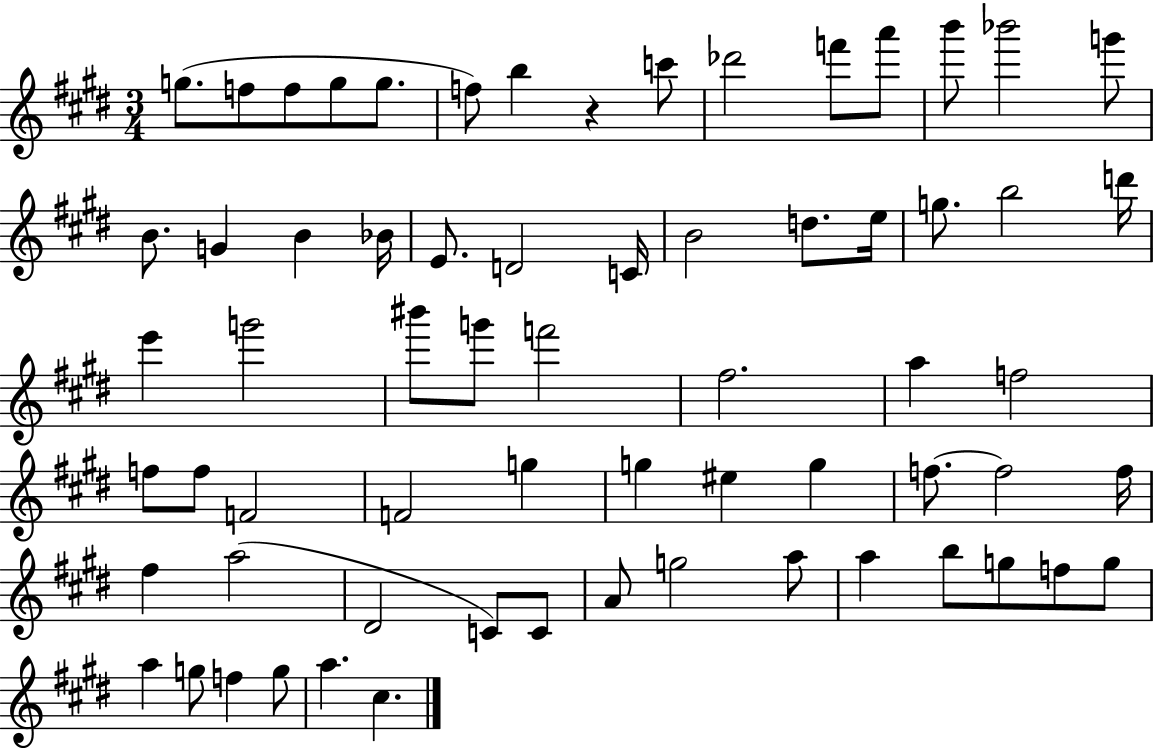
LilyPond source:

{
  \clef treble
  \numericTimeSignature
  \time 3/4
  \key e \major
  g''8.( f''8 f''8 g''8 g''8. | f''8) b''4 r4 c'''8 | des'''2 f'''8 a'''8 | b'''8 bes'''2 g'''8 | \break b'8. g'4 b'4 bes'16 | e'8. d'2 c'16 | b'2 d''8. e''16 | g''8. b''2 d'''16 | \break e'''4 g'''2 | bis'''8 g'''8 f'''2 | fis''2. | a''4 f''2 | \break f''8 f''8 f'2 | f'2 g''4 | g''4 eis''4 g''4 | f''8.~ f''2 f''16 | \break fis''4 a''2( | dis'2 c'8) c'8 | a'8 g''2 a''8 | a''4 b''8 g''8 f''8 g''8 | \break a''4 g''8 f''4 g''8 | a''4. cis''4. | \bar "|."
}